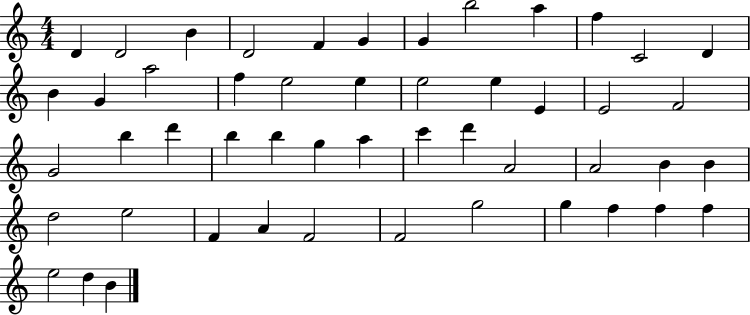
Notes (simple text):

D4/q D4/h B4/q D4/h F4/q G4/q G4/q B5/h A5/q F5/q C4/h D4/q B4/q G4/q A5/h F5/q E5/h E5/q E5/h E5/q E4/q E4/h F4/h G4/h B5/q D6/q B5/q B5/q G5/q A5/q C6/q D6/q A4/h A4/h B4/q B4/q D5/h E5/h F4/q A4/q F4/h F4/h G5/h G5/q F5/q F5/q F5/q E5/h D5/q B4/q